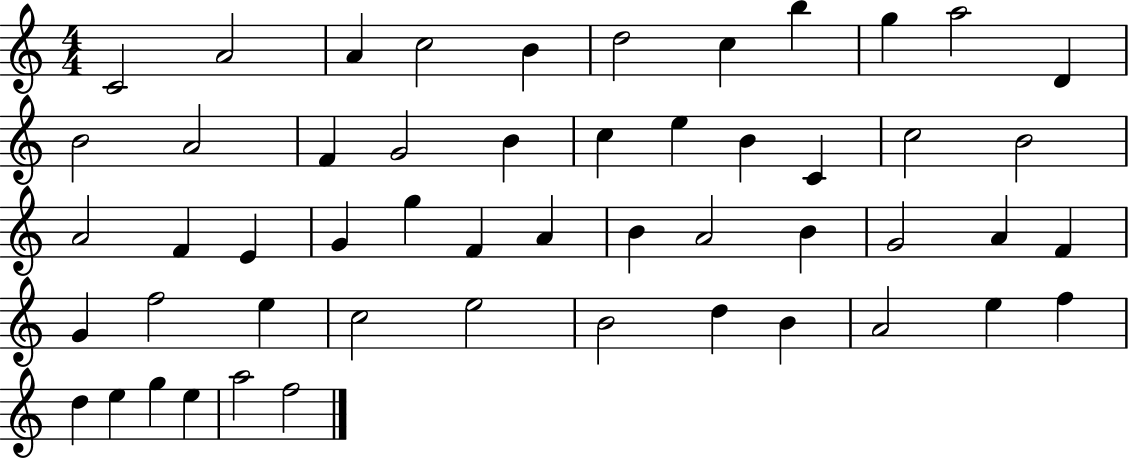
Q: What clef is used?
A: treble